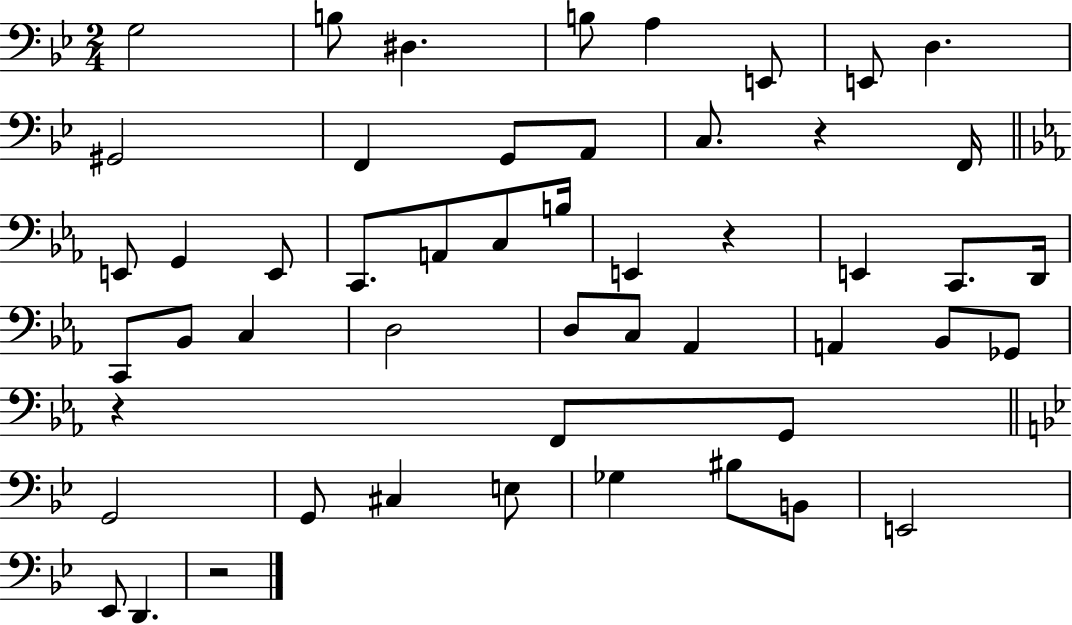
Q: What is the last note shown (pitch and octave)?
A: D2